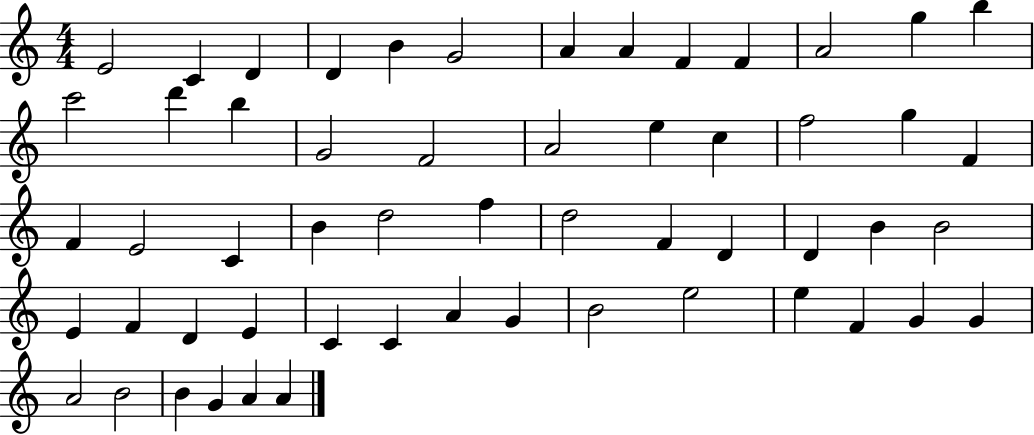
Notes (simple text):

E4/h C4/q D4/q D4/q B4/q G4/h A4/q A4/q F4/q F4/q A4/h G5/q B5/q C6/h D6/q B5/q G4/h F4/h A4/h E5/q C5/q F5/h G5/q F4/q F4/q E4/h C4/q B4/q D5/h F5/q D5/h F4/q D4/q D4/q B4/q B4/h E4/q F4/q D4/q E4/q C4/q C4/q A4/q G4/q B4/h E5/h E5/q F4/q G4/q G4/q A4/h B4/h B4/q G4/q A4/q A4/q